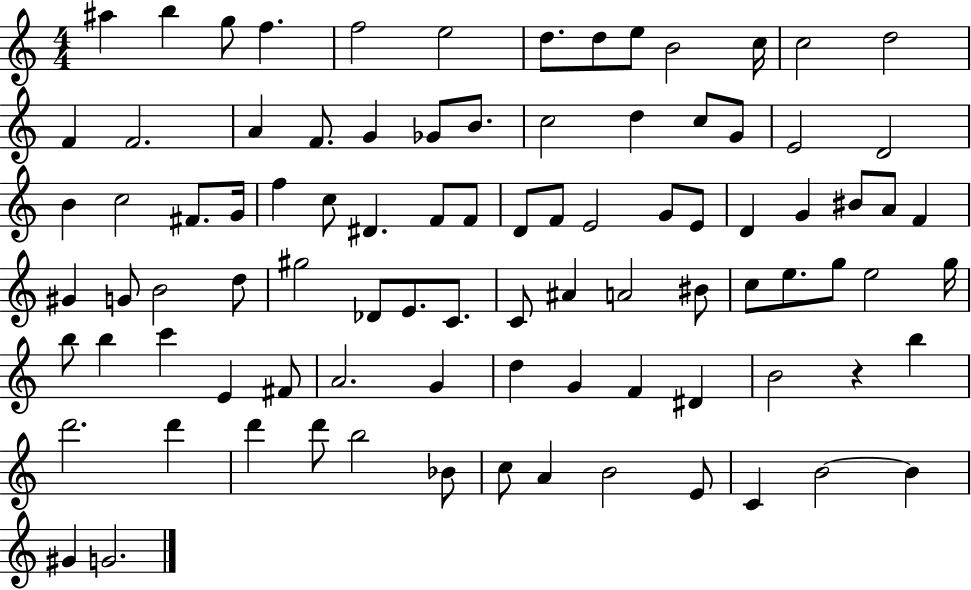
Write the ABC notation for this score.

X:1
T:
M:4/4
L:1/8
K:C
^a2 b2 g f3 | f4 e4 | d3/2 d e B4 c/2 | c4 d4 |
F2 F6 | A2 F3/2 G2 _G B3/2 | c4 d2 c G | E4 D4 |
B2 c4 ^F3/2 G/2 | f2 c ^D3 F F | D F E4 G E | D2 G2 ^B A F2 |
^G2 =G B4 d | ^g4 _D E3/2 C3/2 | C ^A2 =A4 ^B | c e3/2 g e4 g/2 |
b b2 c'2 E2 ^F | A6 G2 | d2 G2 F2 ^D2 | B4 z2 b2 |
d'6 d'2 | d'2 d' b4 _B | c A2 B4 E | C2 B4- B2 |
^G2 =G6 |]